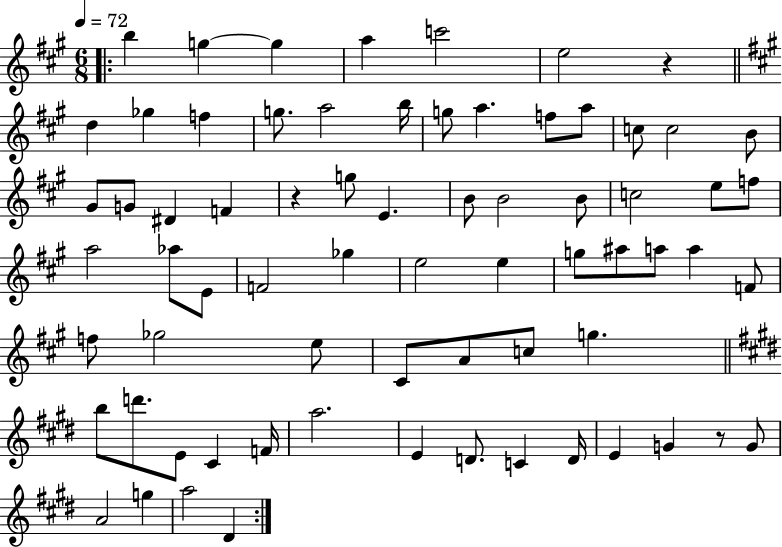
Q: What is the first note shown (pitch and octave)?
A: B5